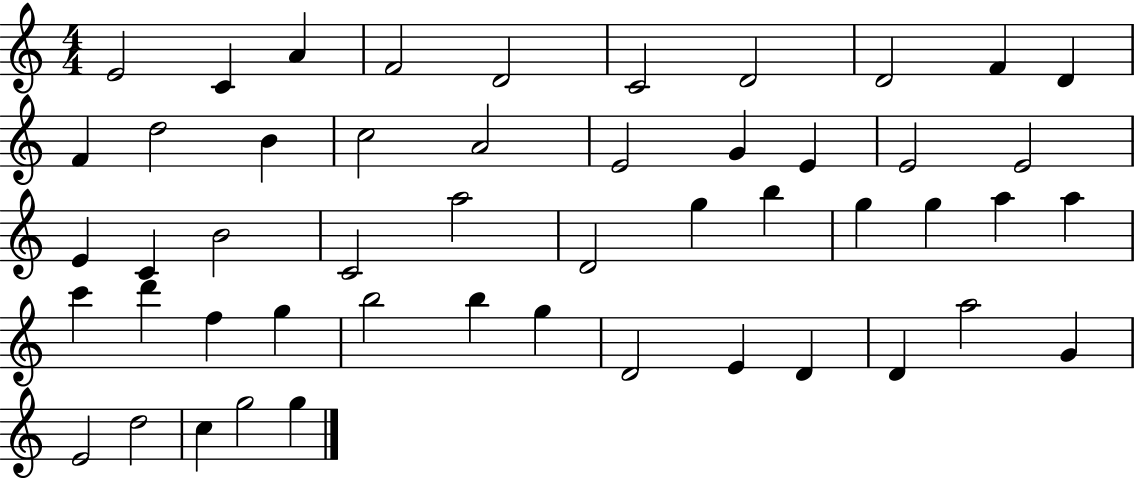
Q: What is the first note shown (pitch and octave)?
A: E4